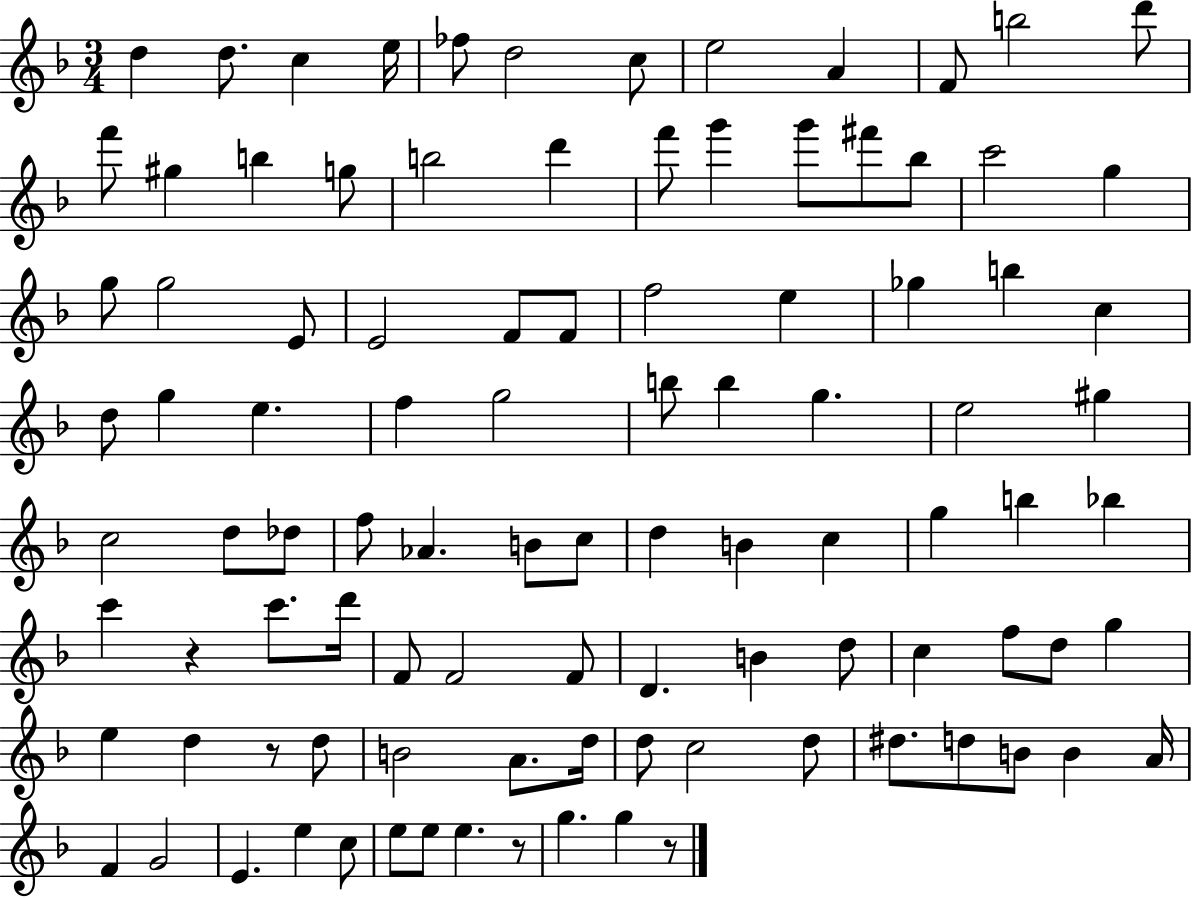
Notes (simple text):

D5/q D5/e. C5/q E5/s Fb5/e D5/h C5/e E5/h A4/q F4/e B5/h D6/e F6/e G#5/q B5/q G5/e B5/h D6/q F6/e G6/q G6/e F#6/e Bb5/e C6/h G5/q G5/e G5/h E4/e E4/h F4/e F4/e F5/h E5/q Gb5/q B5/q C5/q D5/e G5/q E5/q. F5/q G5/h B5/e B5/q G5/q. E5/h G#5/q C5/h D5/e Db5/e F5/e Ab4/q. B4/e C5/e D5/q B4/q C5/q G5/q B5/q Bb5/q C6/q R/q C6/e. D6/s F4/e F4/h F4/e D4/q. B4/q D5/e C5/q F5/e D5/e G5/q E5/q D5/q R/e D5/e B4/h A4/e. D5/s D5/e C5/h D5/e D#5/e. D5/e B4/e B4/q A4/s F4/q G4/h E4/q. E5/q C5/e E5/e E5/e E5/q. R/e G5/q. G5/q R/e